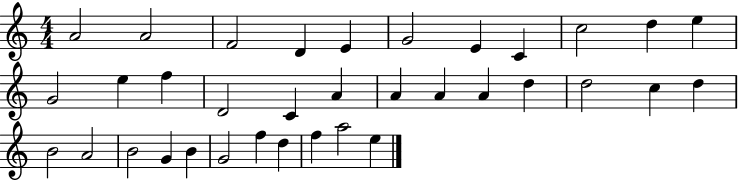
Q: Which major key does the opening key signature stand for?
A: C major